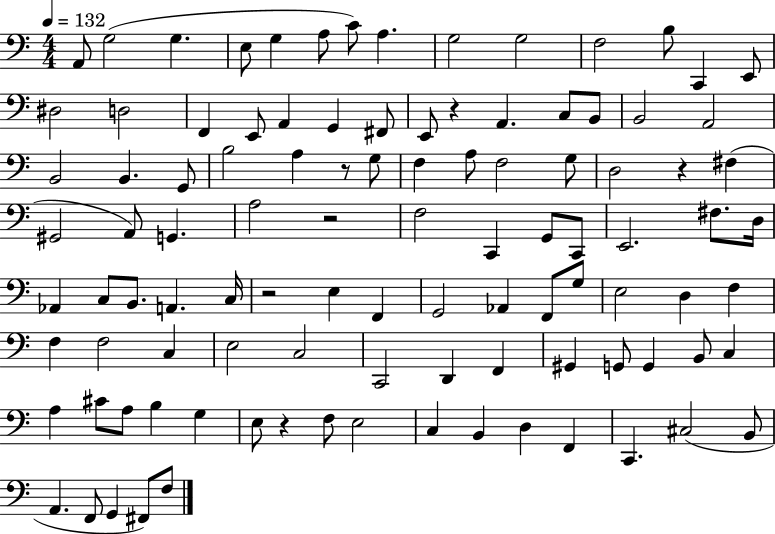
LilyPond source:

{
  \clef bass
  \numericTimeSignature
  \time 4/4
  \key c \major
  \tempo 4 = 132
  a,8 g2( g4. | e8 g4 a8 c'8) a4. | g2 g2 | f2 b8 c,4 e,8 | \break dis2 d2 | f,4 e,8 a,4 g,4 fis,8 | e,8 r4 a,4. c8 b,8 | b,2 a,2 | \break b,2 b,4. g,8 | b2 a4 r8 g8 | f4 a8 f2 g8 | d2 r4 fis4( | \break gis,2 a,8) g,4. | a2 r2 | f2 c,4 g,8 c,8 | e,2. fis8. d16 | \break aes,4 c8 b,8. a,4. c16 | r2 e4 f,4 | g,2 aes,4 f,8 g8 | e2 d4 f4 | \break f4 f2 c4 | e2 c2 | c,2 d,4 f,4 | gis,4 g,8 g,4 b,8 c4 | \break a4 cis'8 a8 b4 g4 | e8 r4 f8 e2 | c4 b,4 d4 f,4 | c,4. cis2( b,8 | \break a,4. f,8 g,4 fis,8) f8 | \bar "|."
}